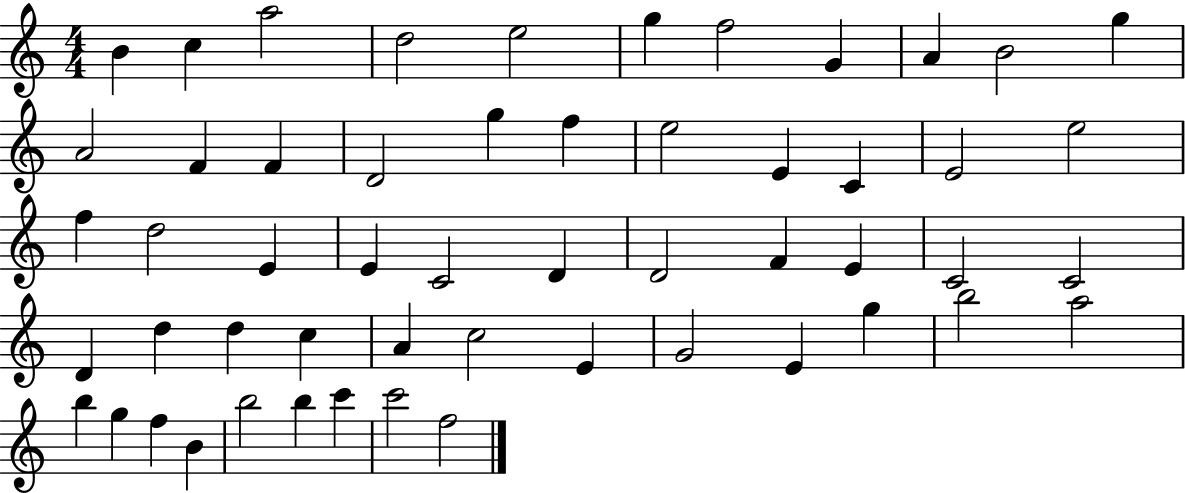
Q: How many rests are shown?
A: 0